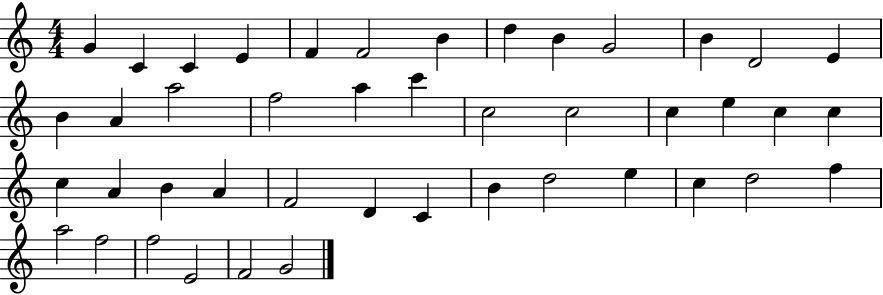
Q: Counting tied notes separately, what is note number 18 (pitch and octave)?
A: A5